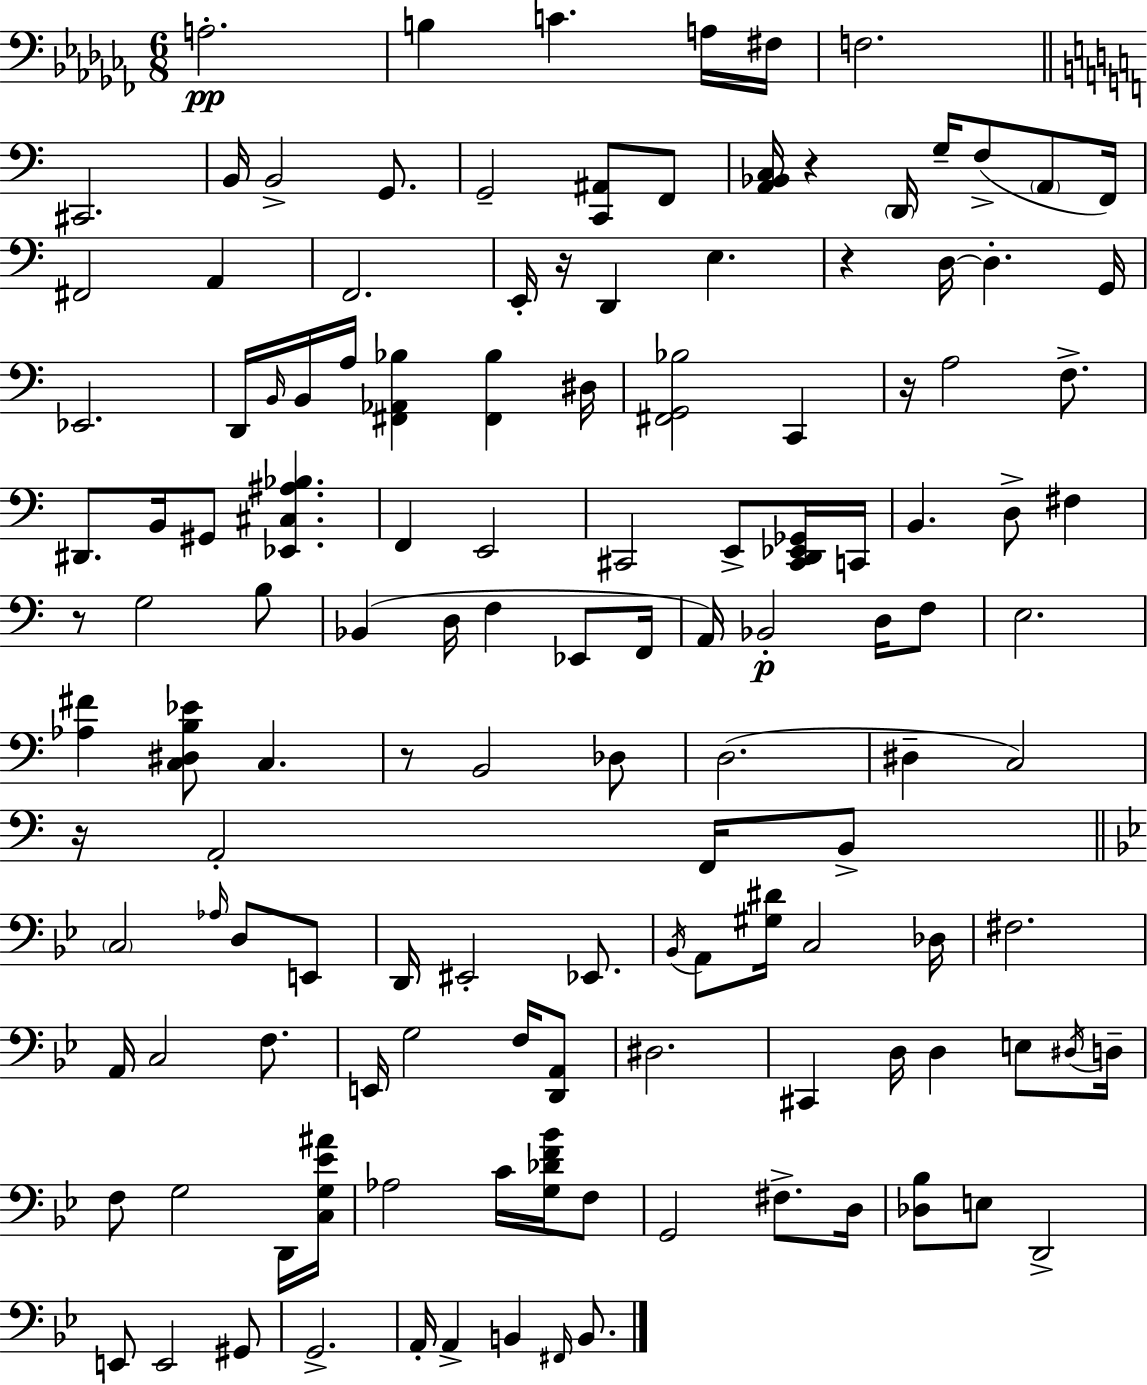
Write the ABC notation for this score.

X:1
T:
M:6/8
L:1/8
K:Abm clef=bass
!pp!.=A,6 | =B,2 =C3 =A,/2 ^F,/2 | =F,6 ||
K:C clef=bass
^C,,6 | B,,/2 !accent!B,,4 G,,3/2 | !tenuto!G,,4 [C,,^A,,] F,, | [A,,_B,,C,]/2 z2 D,,/2 !tenuto!G,/2 (!accent!F, A,, F,,/2) |
^F,,4 A,,2 | F,,6 | .E,,/2 z/2 D,,2 E,3 | z2 D,/2- .D,3 G,,/2 |
_E,,6 | D,,/2 {B,,/2} B,,/2 A,/2 [^F,,_A,,_B,]2 [^F,,_B,]2 ^D,/2 | [^F,,G,,_B,]4 C,,2 | z/2 A,4 !accent!F,3/2 |
^D,,3/2 B,,/2 ^G,, [_E,,^C,^A,_B,]3 | F,,2 E,,4 | ^C,,4 !accent!E,, [^C,,D,,_E,,_G,,]/2 =C,,/2 | B,,3 !accent!D, ^F,2 |
z G,4 B, | (_B,,2 D,/2 F,2 _E,, F,,/2 | A,,/2) !p!._B,,4 D,/2 F, | E,6 |
[_A,^F]2 [C,^D,B,_E] C,3 | z B,,4 _D, | (D,6 | !tenuto!^D,2 C,4) |
z/2 .A,,4 F,,/2 !accent!B,, ||
K:Bb clef=bass
C,4 {_A,/2} D, =E,, | D,,/2 .^E,,4 _E,,3/2 | {/B,,/2} A,, [^G,^D]/2 C,4 _D,/2 | ^F,6 |
A,,/2 C,4 F,3/2 | =E,,/2 G,4 F,/2 [D,,A,,] | ^D,6 | ^C,,2 D,/2 D,2 =E, {/^D,/2} !tenuto!=D,/2 |
F, G,4 D,,/2 [C,G,E^A]/2 | _A,4 C/2 [G,_DFB]/2 F, | G,,4 !accent!^F,3/2 D,/2 | [_D,B,] =E, !accent!=D,,4 |
=E,, =E,,4 ^G,, | !accent!G,,6 | .A,,/2 !accent!A,,2 =B,,2 {^F,,/2} =B,,3/2 |]